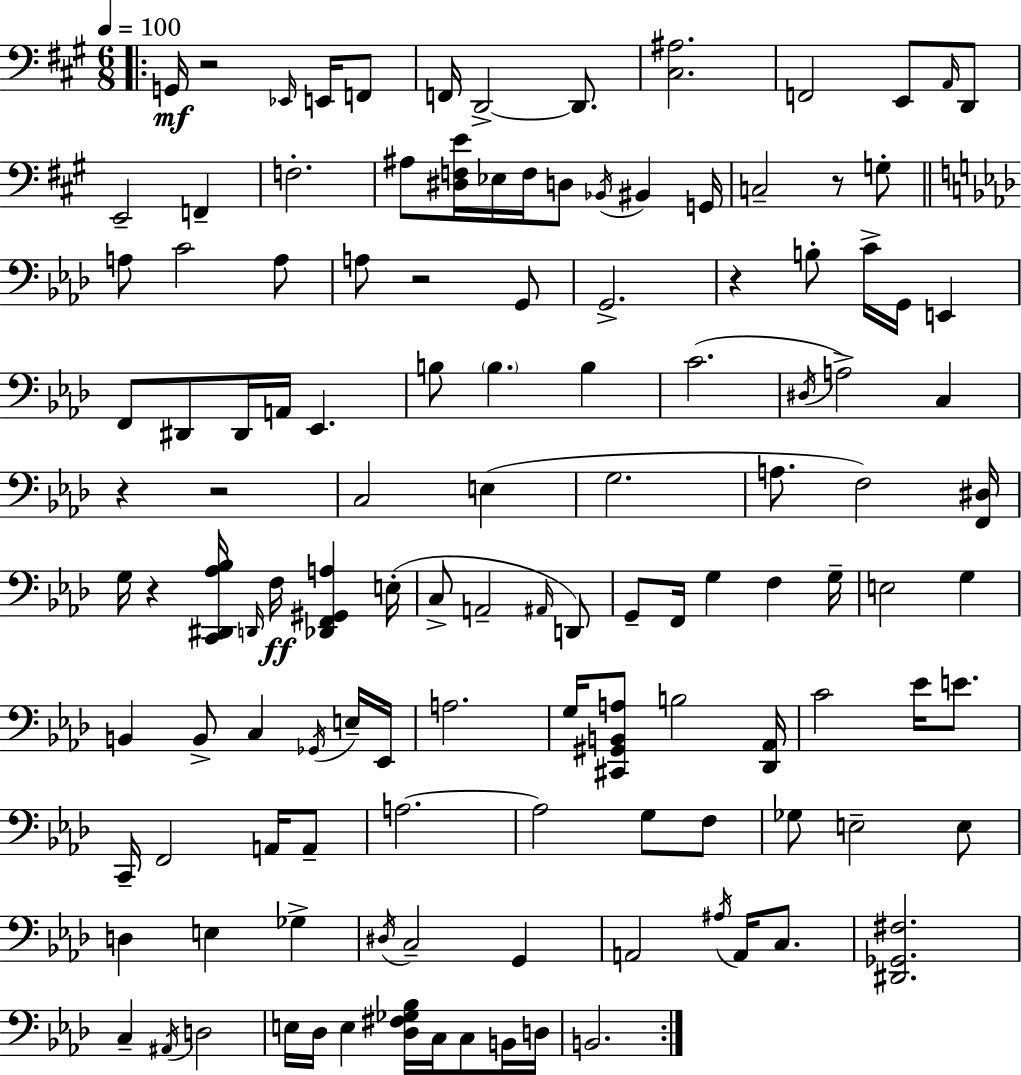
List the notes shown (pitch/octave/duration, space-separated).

G2/s R/h {Eb2/s} E2/s F2/e F2/s D2/h D2/e. [C#3,A#3]/h. F2/h E2/e {A2/s} D2/e E2/h F2/q F3/h. A#3/e [D#3,F3,E4]/s Eb3/s F3/s D3/e {Bb2/s} B#2/q G2/s C3/h R/e G3/e A3/e C4/h A3/e A3/e R/h G2/e G2/h. R/q B3/e C4/s G2/s E2/q F2/e D#2/e D#2/s A2/s Eb2/q. B3/e B3/q. B3/q C4/h. {D#3/s} A3/h C3/q R/q R/h C3/h E3/q G3/h. A3/e. F3/h [F2,D#3]/s G3/s R/q [C2,D#2,Ab3,Bb3]/s {D2/s} F3/s [Db2,F2,G#2,A3]/q E3/s C3/e A2/h {A#2/s} D2/e G2/e F2/s G3/q F3/q G3/s E3/h G3/q B2/q B2/e C3/q {Gb2/s} E3/s Eb2/s A3/h. G3/s [C#2,G#2,B2,A3]/e B3/h [Db2,Ab2]/s C4/h Eb4/s E4/e. C2/s F2/h A2/s A2/e A3/h. A3/h G3/e F3/e Gb3/e E3/h E3/e D3/q E3/q Gb3/q {D#3/s} C3/h G2/q A2/h {A#3/s} A2/s C3/e. [D#2,Gb2,F#3]/h. C3/q {A#2/s} D3/h E3/s Db3/s E3/q [Db3,F#3,Gb3,Bb3]/s C3/s C3/e B2/s D3/s B2/h.